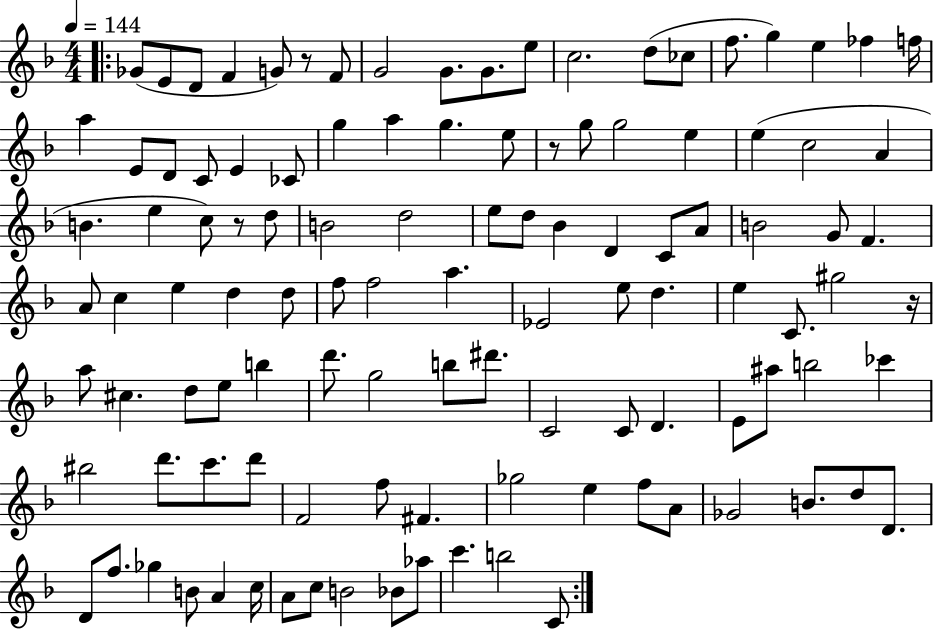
{
  \clef treble
  \numericTimeSignature
  \time 4/4
  \key f \major
  \tempo 4 = 144
  \repeat volta 2 { \bar ".|:" ges'8( e'8 d'8 f'4 g'8) r8 f'8 | g'2 g'8. g'8. e''8 | c''2. d''8( ces''8 | f''8. g''4) e''4 fes''4 f''16 | \break a''4 e'8 d'8 c'8 e'4 ces'8 | g''4 a''4 g''4. e''8 | r8 g''8 g''2 e''4 | e''4( c''2 a'4 | \break b'4. e''4 c''8) r8 d''8 | b'2 d''2 | e''8 d''8 bes'4 d'4 c'8 a'8 | b'2 g'8 f'4. | \break a'8 c''4 e''4 d''4 d''8 | f''8 f''2 a''4. | ees'2 e''8 d''4. | e''4 c'8. gis''2 r16 | \break a''8 cis''4. d''8 e''8 b''4 | d'''8. g''2 b''8 dis'''8. | c'2 c'8 d'4. | e'8 ais''8 b''2 ces'''4 | \break bis''2 d'''8. c'''8. d'''8 | f'2 f''8 fis'4. | ges''2 e''4 f''8 a'8 | ges'2 b'8. d''8 d'8. | \break d'8 f''8. ges''4 b'8 a'4 c''16 | a'8 c''8 b'2 bes'8 aes''8 | c'''4. b''2 c'8 | }
}